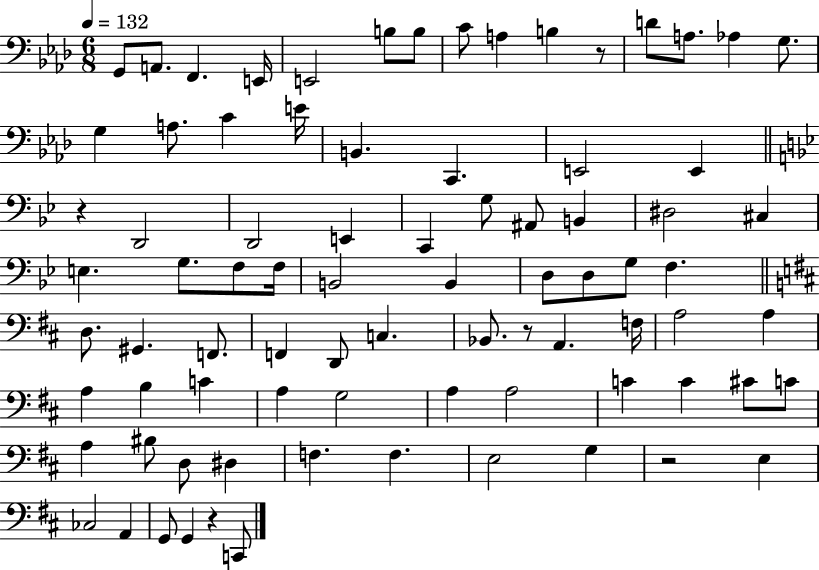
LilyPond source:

{
  \clef bass
  \numericTimeSignature
  \time 6/8
  \key aes \major
  \tempo 4 = 132
  g,8 a,8. f,4. e,16 | e,2 b8 b8 | c'8 a4 b4 r8 | d'8 a8. aes4 g8. | \break g4 a8. c'4 e'16 | b,4. c,4. | e,2 e,4 | \bar "||" \break \key bes \major r4 d,2 | d,2 e,4 | c,4 g8 ais,8 b,4 | dis2 cis4 | \break e4. g8. f8 f16 | b,2 b,4 | d8 d8 g8 f4. | \bar "||" \break \key d \major d8. gis,4. f,8. | f,4 d,8 c4. | bes,8. r8 a,4. f16 | a2 a4 | \break a4 b4 c'4 | a4 g2 | a4 a2 | c'4 c'4 cis'8 c'8 | \break a4 bis8 d8 dis4 | f4. f4. | e2 g4 | r2 e4 | \break ces2 a,4 | g,8 g,4 r4 c,8 | \bar "|."
}